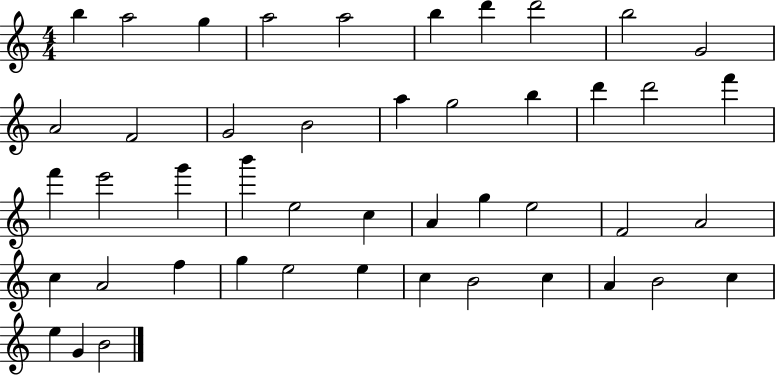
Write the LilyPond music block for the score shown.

{
  \clef treble
  \numericTimeSignature
  \time 4/4
  \key c \major
  b''4 a''2 g''4 | a''2 a''2 | b''4 d'''4 d'''2 | b''2 g'2 | \break a'2 f'2 | g'2 b'2 | a''4 g''2 b''4 | d'''4 d'''2 f'''4 | \break f'''4 e'''2 g'''4 | b'''4 e''2 c''4 | a'4 g''4 e''2 | f'2 a'2 | \break c''4 a'2 f''4 | g''4 e''2 e''4 | c''4 b'2 c''4 | a'4 b'2 c''4 | \break e''4 g'4 b'2 | \bar "|."
}